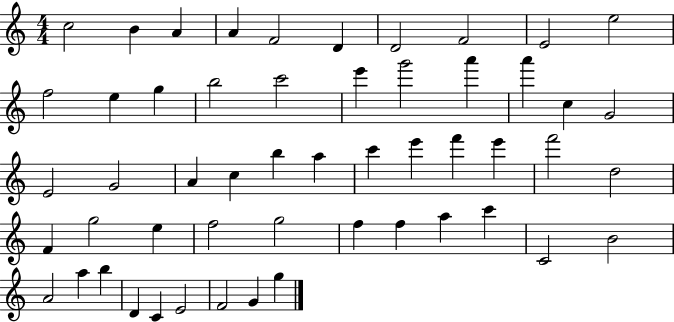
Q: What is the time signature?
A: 4/4